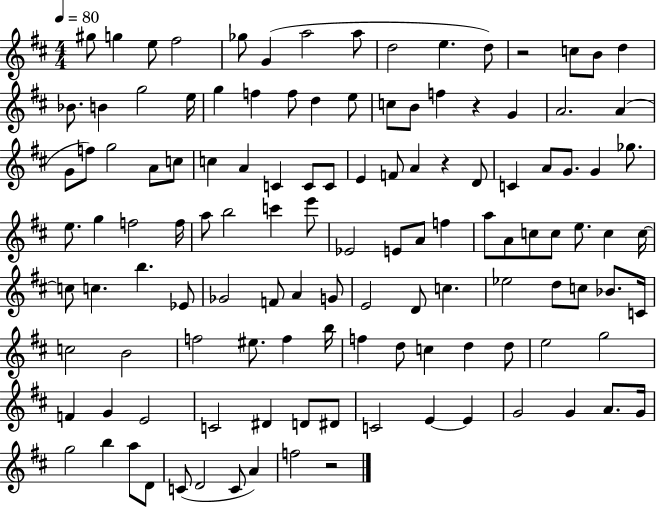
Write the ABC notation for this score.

X:1
T:
M:4/4
L:1/8
Q:1/4=80
K:D
^g =g2 e f4 | _g (=G2 a4 a | d4 e3 d) | z4 =c B d2 |
_B3/2 =B2 g4 e/2 | g2 =f2 =f d2 e | =c B =f2 z2 G2 | A6 (A2 |
G =f) g4 A =c | =c2 A2 =C2 =C =C | E2 =F A2 z2 D | =C2 A G3/2 G2 _g3/2 |
e3/2 g2 =f4 =f/2 | a b4 =c'2 e' | _E4 =E A =f2 | a A =c =c e3/2 =c2 =c/2- |
=c =c3 b3 _E | _G4 =F A2 =G | E4 D =c3 | _e4 d =c _B3/2 =C/2 |
=c4 B4 | =f4 ^e3/2 =f2 b/2 | =f2 d =c2 d2 d | e4 g4 |
=F2 G2 E4 | =C4 ^D2 =D ^D | =C4 E2- E2 | G4 G2 A3/2 G/2 |
g4 b2 a D | (=C D4 =C A2) | =f4 z4 |]